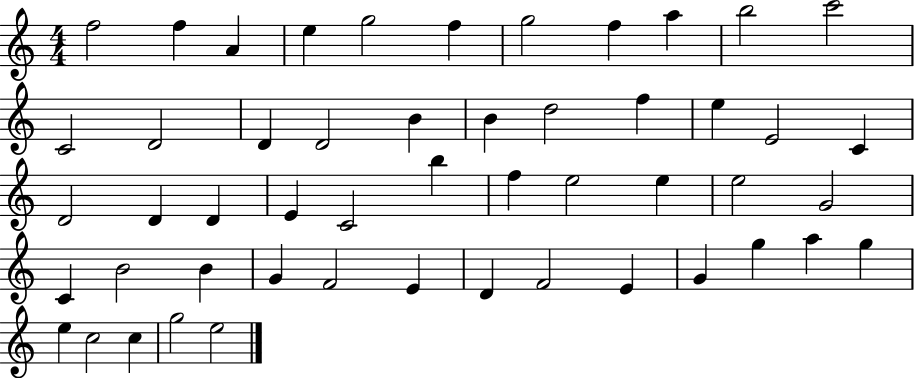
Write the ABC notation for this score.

X:1
T:
M:4/4
L:1/8
K:C
f4 f2 A2 | e2 g4 f2 | g4 f2 a2 | b4 c'4 |
C4 D4 | D2 D4 B2 | B2 d4 f2 | e2 E4 C2 |
D4 D2 D2 | E2 C4 b2 | f2 e4 e2 | e4 G4 |
C2 B4 B2 | G2 F4 E2 | D2 F4 E2 | G2 g2 a2 g2 |
e2 c4 c2 | g4 e4 |]